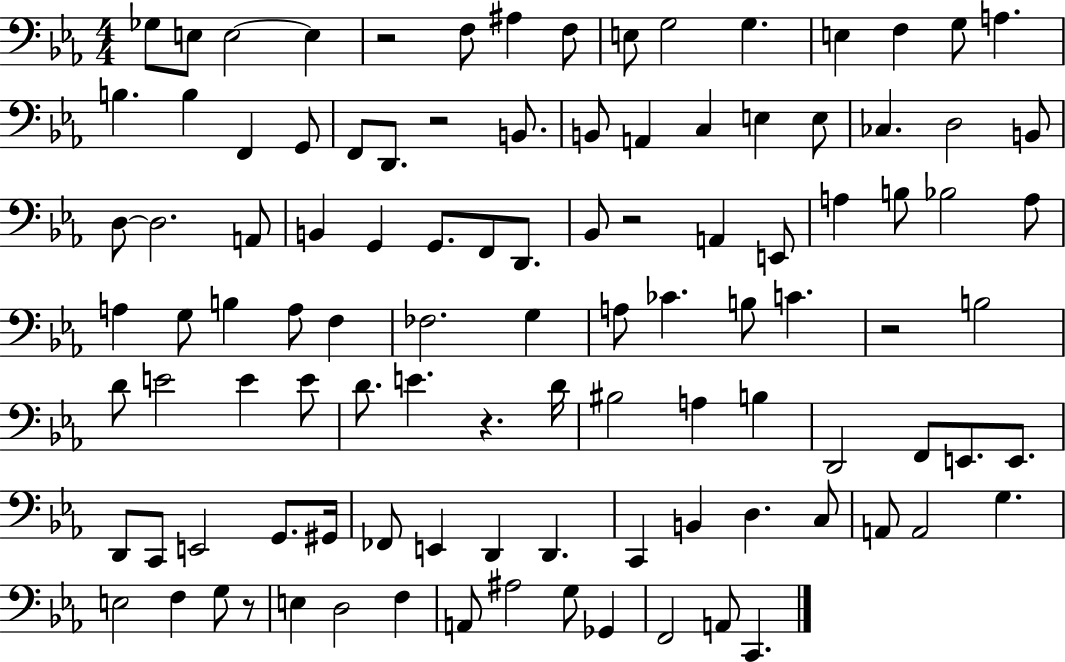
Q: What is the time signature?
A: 4/4